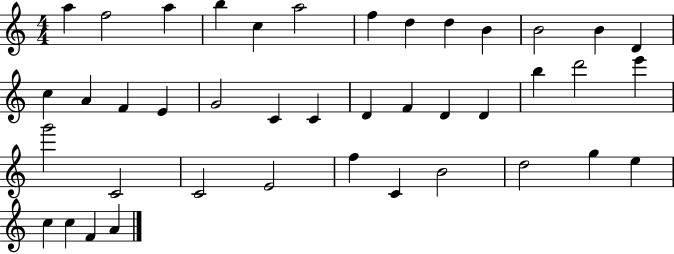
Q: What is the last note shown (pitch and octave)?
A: A4